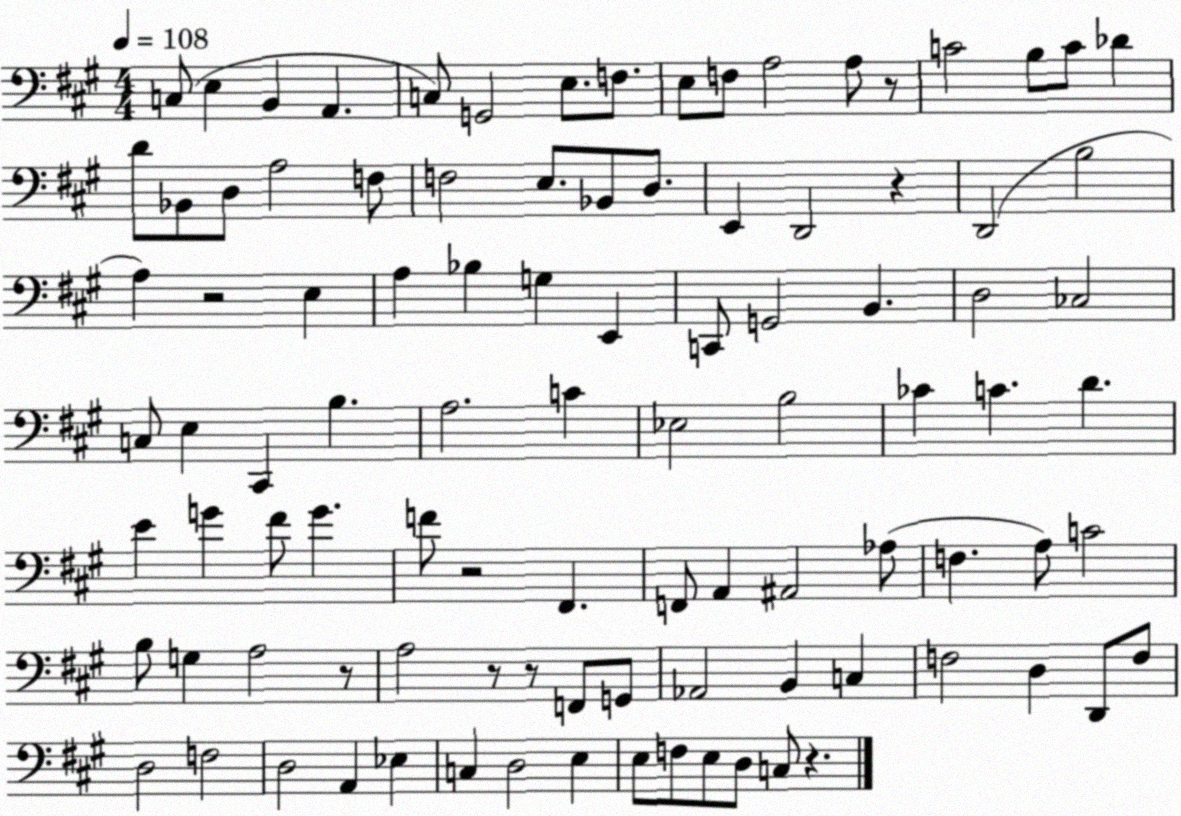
X:1
T:
M:4/4
L:1/8
Q:1/4=108
K:A clef=bass
(=C, E,2 B,,2 A,,3 | =C,) =G,,4 E,3/2 =F,3/2 | E, =F, A,4 A, z | =C4 B, =C _D2 |
D _B,, D, A,4 =F, | =F,4 E,3/2 _B,, D,3/2 | E,,2 D,,4 z2 | (D,,4 B,4 |
A,2) z4 E,2 | A,2 _B,2 =G,2 E,,2 | =C,, =G,,4 B,,3 | D,4 _C,4 |
=C, E,2 ^C,,2 B,3 | A,6 =C2 | _E,4 B,4 | _C2 =C3 D3 |
E2 =G2 F =G3 | =F z4 ^F,,3 | =F,, A,,2 ^A,,4 (_A, | =F,3 A,) =C4 |
B, =G,2 A,4 z | A,4 z z =F,, =G,, | _A,,4 B,,2 =C,2 | =F,4 D,2 D,, =F, |
D,4 =F,4 | D,4 A,,2 _E,2 | =C,2 D,4 E,2 | E, =F, E, D, =C, z3 |]